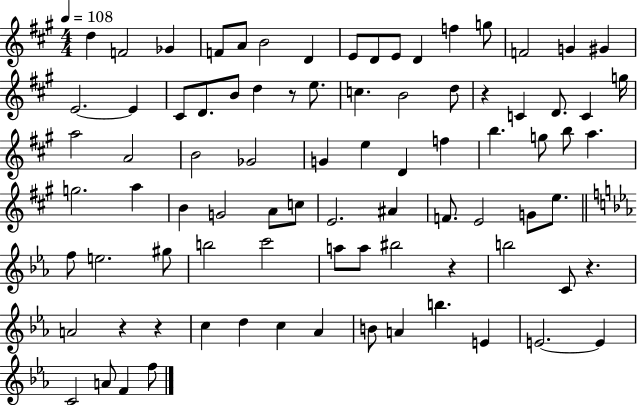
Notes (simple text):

D5/q F4/h Gb4/q F4/e A4/e B4/h D4/q E4/e D4/e E4/e D4/q F5/q G5/e F4/h G4/q G#4/q E4/h. E4/q C#4/e D4/e. B4/e D5/q R/e E5/e. C5/q. B4/h D5/e R/q C4/q D4/e. C4/q G5/s A5/h A4/h B4/h Gb4/h G4/q E5/q D4/q F5/q B5/q. G5/e B5/e A5/q. G5/h. A5/q B4/q G4/h A4/e C5/e E4/h. A#4/q F4/e. E4/h G4/e E5/e. F5/e E5/h. G#5/e B5/h C6/h A5/e A5/e B#5/h R/q B5/h C4/e R/q. A4/h R/q R/q C5/q D5/q C5/q Ab4/q B4/e A4/q B5/q. E4/q E4/h. E4/q C4/h A4/e F4/q F5/e